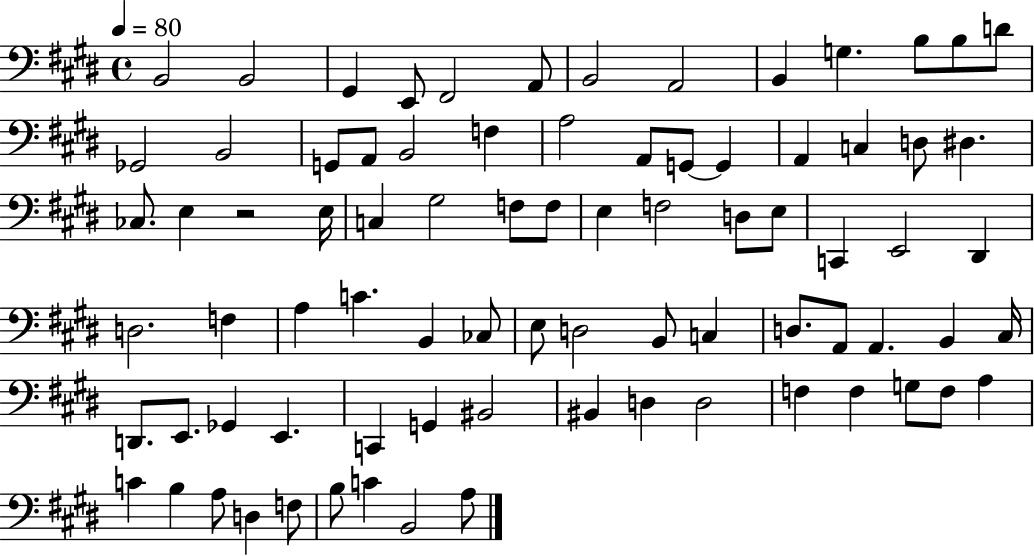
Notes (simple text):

B2/h B2/h G#2/q E2/e F#2/h A2/e B2/h A2/h B2/q G3/q. B3/e B3/e D4/e Gb2/h B2/h G2/e A2/e B2/h F3/q A3/h A2/e G2/e G2/q A2/q C3/q D3/e D#3/q. Cb3/e. E3/q R/h E3/s C3/q G#3/h F3/e F3/e E3/q F3/h D3/e E3/e C2/q E2/h D#2/q D3/h. F3/q A3/q C4/q. B2/q Cb3/e E3/e D3/h B2/e C3/q D3/e. A2/e A2/q. B2/q C#3/s D2/e. E2/e. Gb2/q E2/q. C2/q G2/q B#2/h B#2/q D3/q D3/h F3/q F3/q G3/e F3/e A3/q C4/q B3/q A3/e D3/q F3/e B3/e C4/q B2/h A3/e